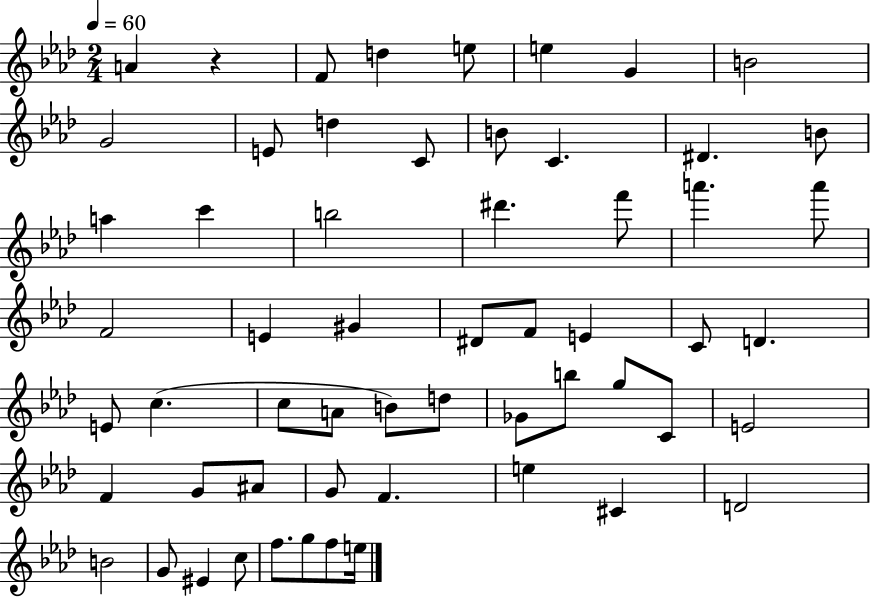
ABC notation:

X:1
T:
M:2/4
L:1/8
Q:1/4=60
K:Ab
=A2 z2 | F =d2 =e | =e2 G2 | =B4 |
G4 | =E =d2 C | =B C3 | ^D3 =B |
=a2 c'2 | =b4 | ^d'3 f' | =a'3 =a' |
F4 | =E2 ^G2 | ^D F =E2 | C =D3 |
=E (c3 | c =A =B) =d | _G =b =g C | =E4 |
F2 G ^A | G F3 | =e2 ^C2 | =D4 |
=B4 | G ^E2 c | f3/2 g f =e/2 |]